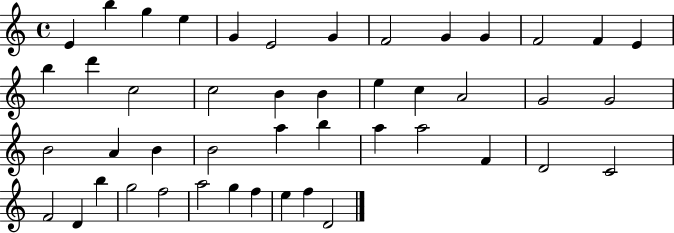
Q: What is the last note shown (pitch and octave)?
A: D4